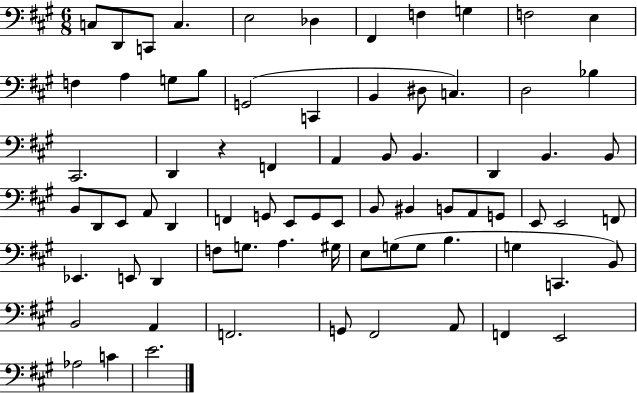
X:1
T:
M:6/8
L:1/8
K:A clef=bass
=C, D,, =C,, =C,3 | E,4 _D,2 | F,,2 =F,2 =G,2 | =F,4 E,2 |
=F,2 A,2 =G, B, | (=G,,4 =C,,2 | B,,2 ^D, =C,3) | D,4 _B,2 |
C,,6 | D,,2 z2 =F,,2 | A,,2 B,, B,,3 | D,,2 B,,3 B,, |
B,, D,, E,, A,, D,,2 | =F,,2 =G,, E,, =G,, E,, | B,, ^B,,2 =B,, A,, =G,, | E,, E,,4 =F,, |
_E,,3 =E,, D,,2 | =F, =G,3/2 A,3 ^G,/2 | E, (=G, =G, B,3 | =G,2 =C,,3 B,,) |
B,,4 A,,2 | =F,,6 | =G,, F,,4 A,, | =F,,2 E,,4 |
_A,4 =C2 | E6 |]